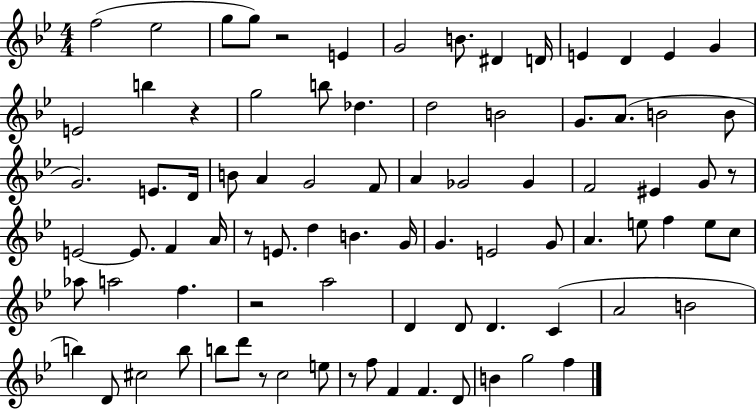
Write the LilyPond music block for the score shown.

{
  \clef treble
  \numericTimeSignature
  \time 4/4
  \key bes \major
  f''2( ees''2 | g''8 g''8) r2 e'4 | g'2 b'8. dis'4 d'16 | e'4 d'4 e'4 g'4 | \break e'2 b''4 r4 | g''2 b''8 des''4. | d''2 b'2 | g'8. a'8.( b'2 b'8 | \break g'2.) e'8. d'16 | b'8 a'4 g'2 f'8 | a'4 ges'2 ges'4 | f'2 eis'4 g'8 r8 | \break e'2~ e'8. f'4 a'16 | r8 e'8. d''4 b'4. g'16 | g'4. e'2 g'8 | a'4. e''8 f''4 e''8 c''8 | \break aes''8 a''2 f''4. | r2 a''2 | d'4 d'8 d'4. c'4( | a'2 b'2 | \break b''4) d'8 cis''2 b''8 | b''8 d'''8 r8 c''2 e''8 | r8 f''8 f'4 f'4. d'8 | b'4 g''2 f''4 | \break \bar "|."
}